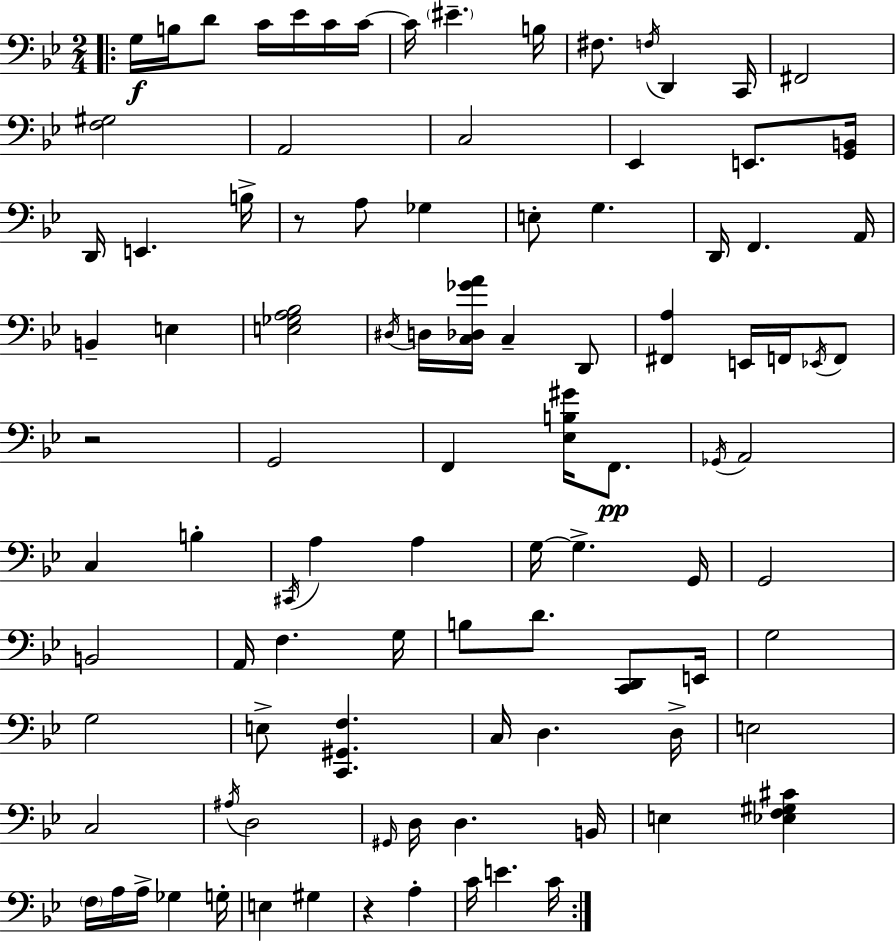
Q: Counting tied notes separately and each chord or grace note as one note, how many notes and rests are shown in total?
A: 98